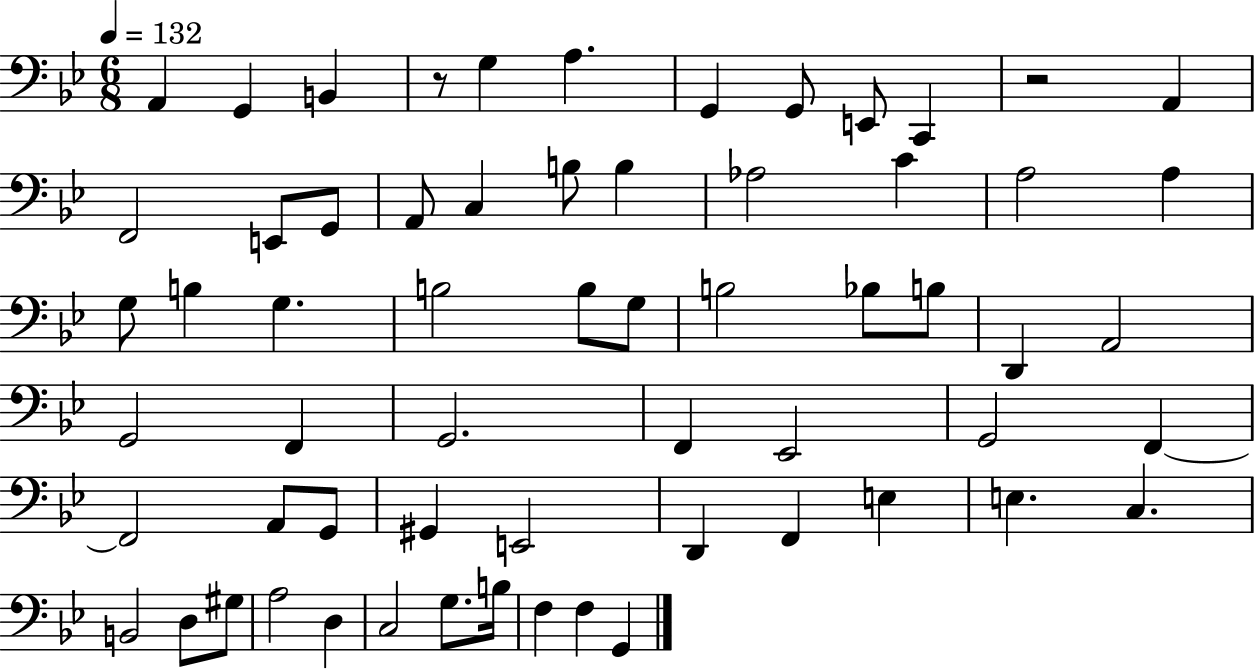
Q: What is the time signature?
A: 6/8